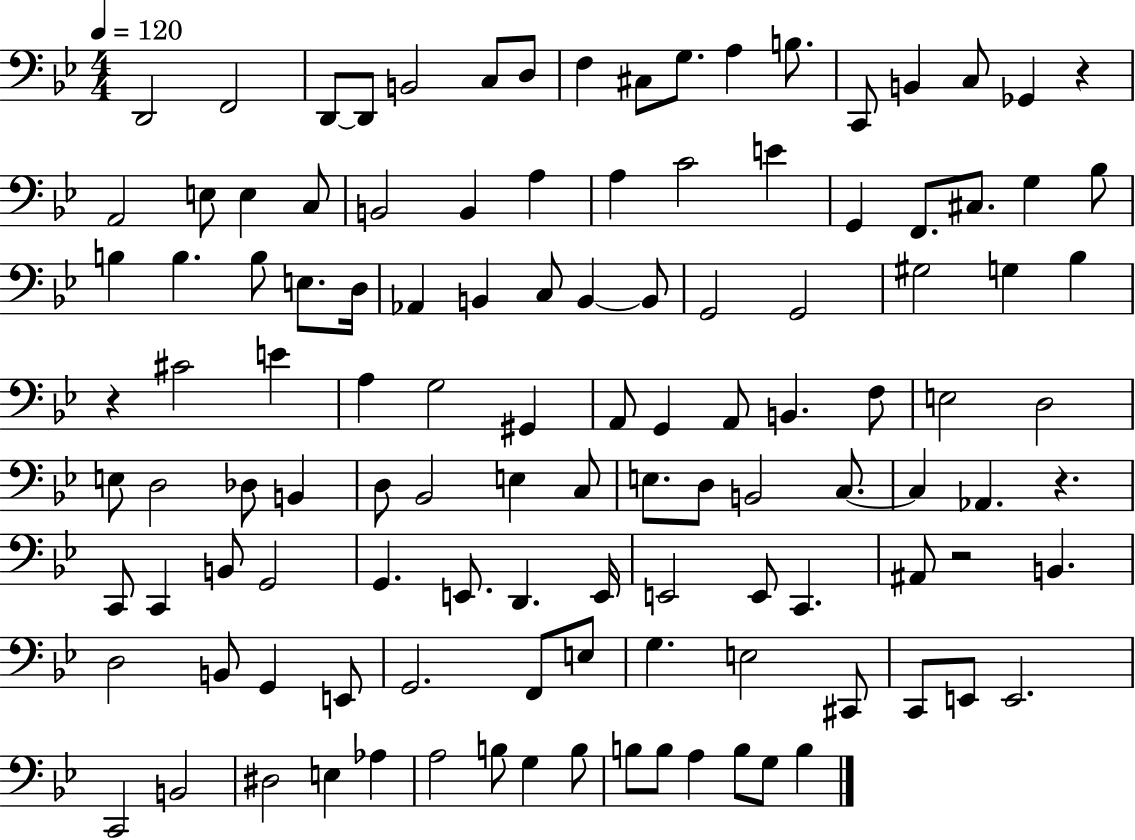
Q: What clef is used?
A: bass